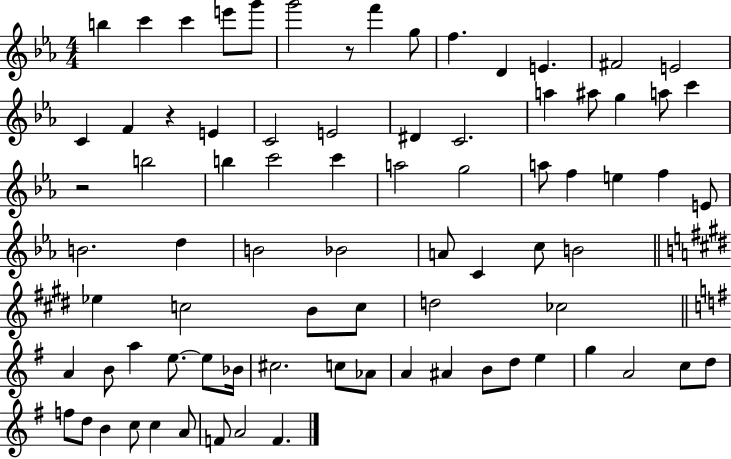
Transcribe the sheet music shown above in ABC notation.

X:1
T:
M:4/4
L:1/8
K:Eb
=b2 c'2 c'2 =e' g' | g'4 z f'2 g | f3 D2 =E3 | ^F4 =E4 |
C2 F2 z2 =E2 | C4 =E4 | ^D2 C6 | =a2 ^a g2 =a c'2 |
z4 =b4 | =b2 c'4 c'2 | =a4 g4 | =a f2 =e2 f2 =E |
=B6 d2 | =B4 _B4 | =A C2 c =B4 ||
K:E
_e2 =c4 B =c | =d4 _c4 ||
K:G
A2 B a2 e3/2- e _B/2 | ^c6 =c _A | A2 ^A2 B d e2 | g2 A4 c d |
=f d B2 c c2 A | =F A4 =F3 |]